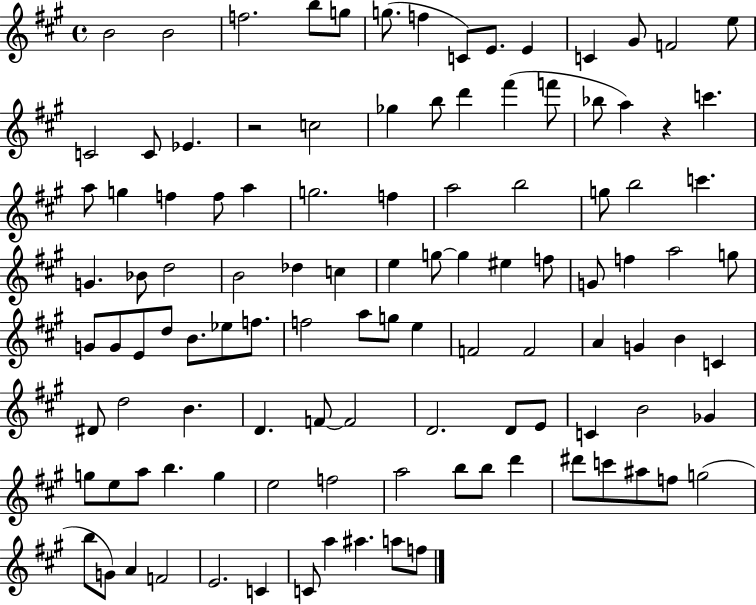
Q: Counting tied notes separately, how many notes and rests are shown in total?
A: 111